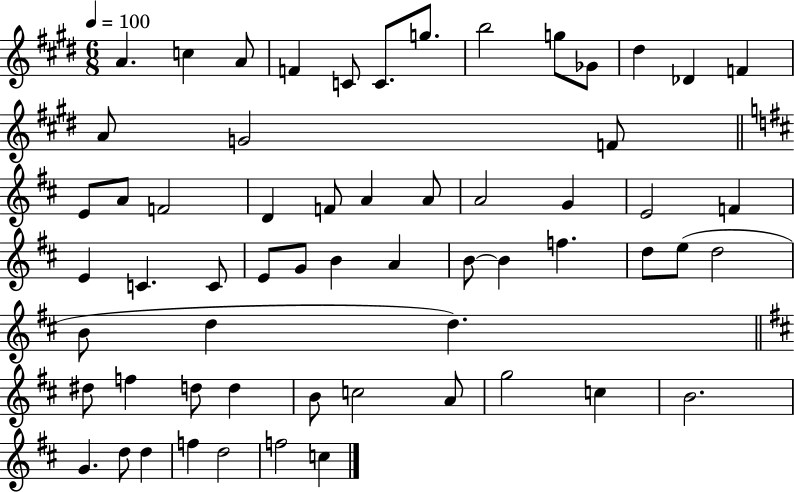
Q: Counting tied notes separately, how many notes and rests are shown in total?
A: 60